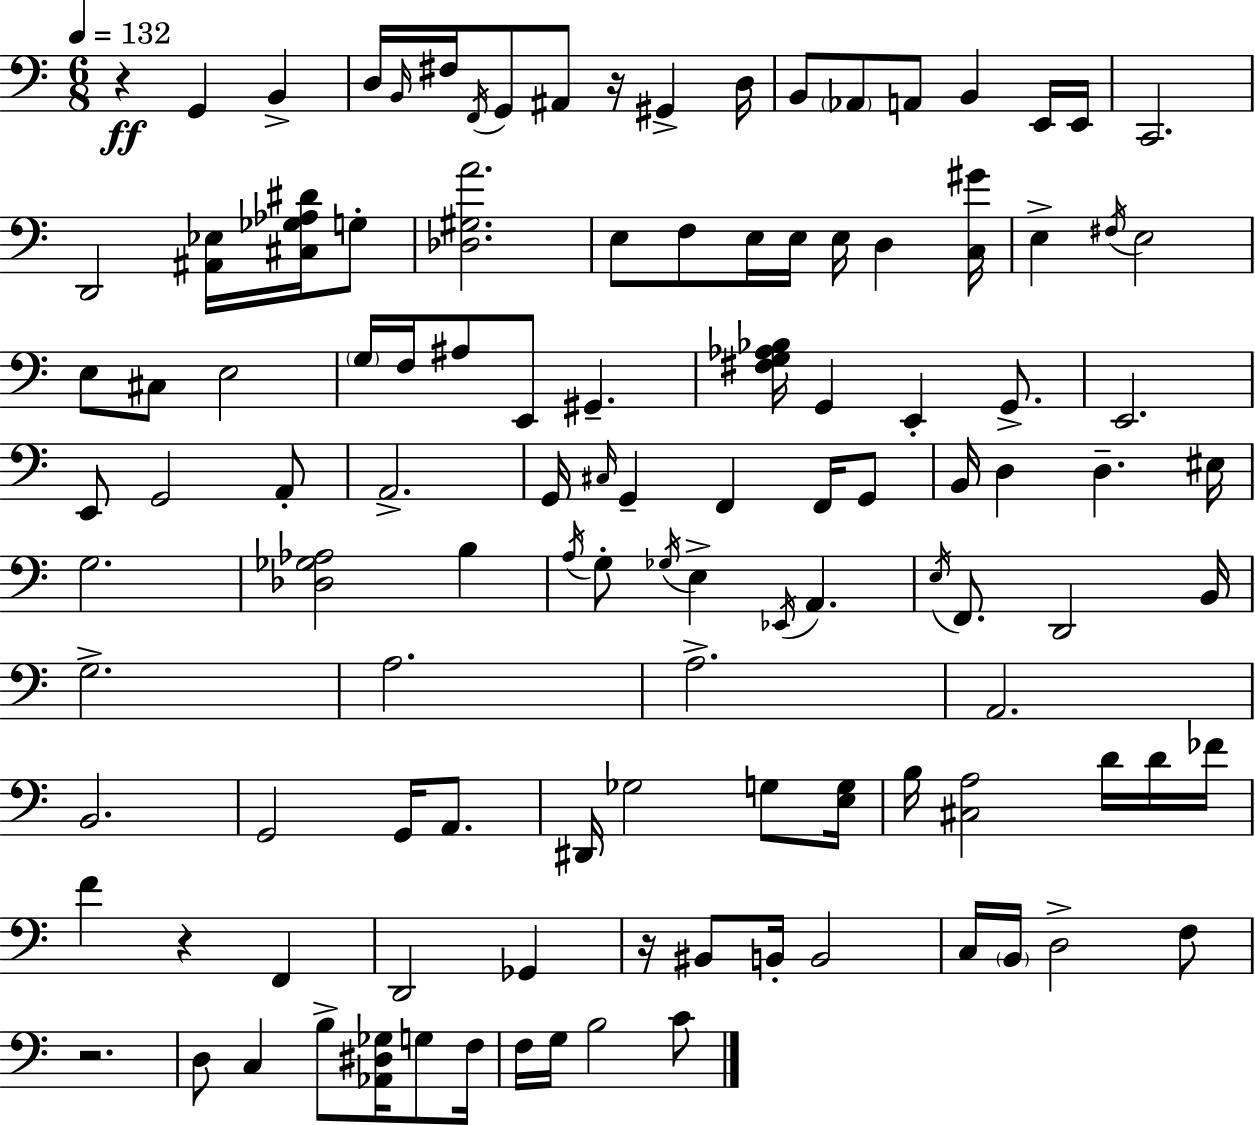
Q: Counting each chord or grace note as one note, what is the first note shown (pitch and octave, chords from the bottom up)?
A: G2